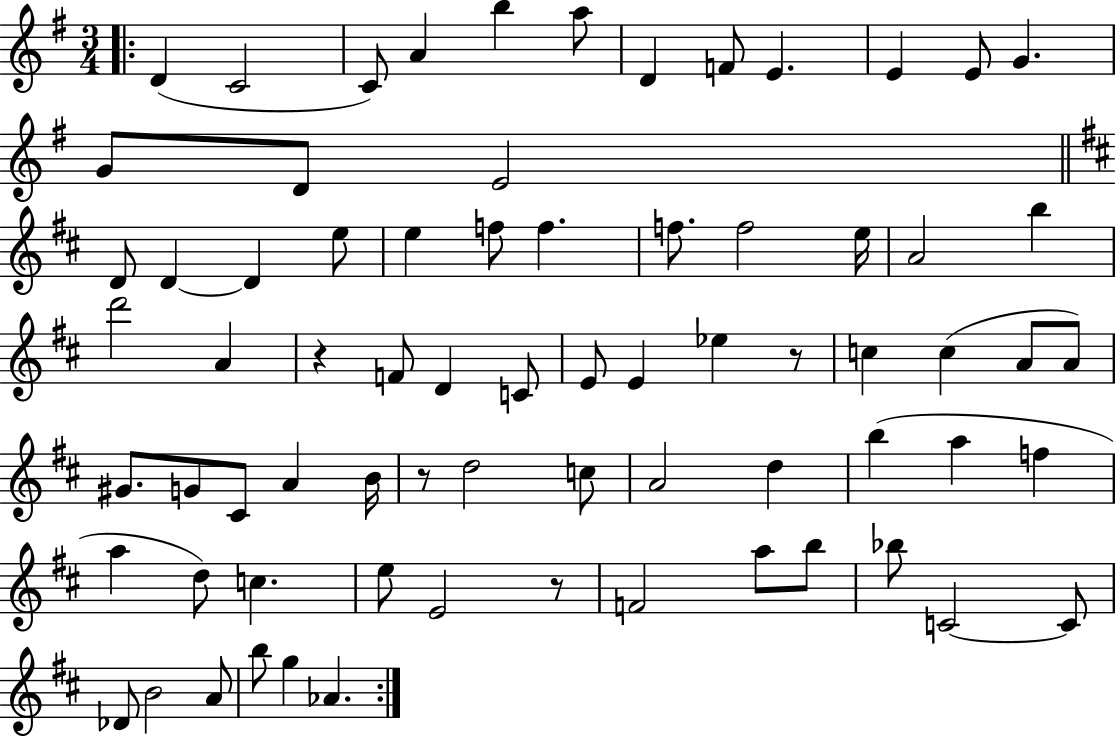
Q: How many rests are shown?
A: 4